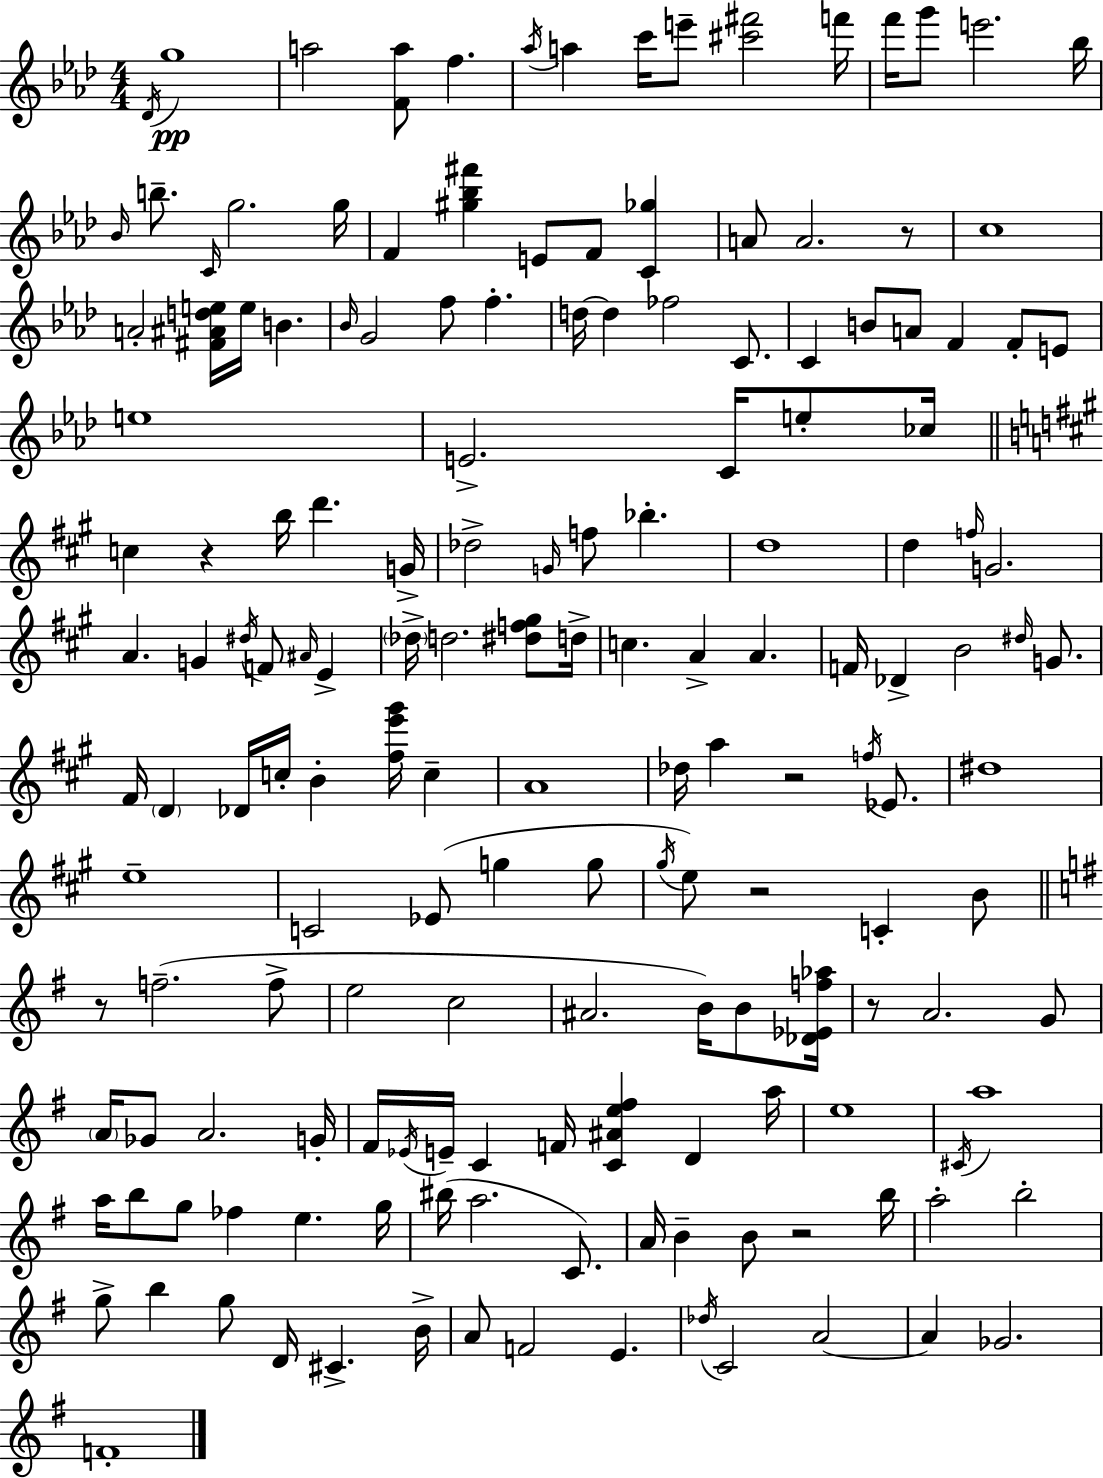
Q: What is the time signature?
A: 4/4